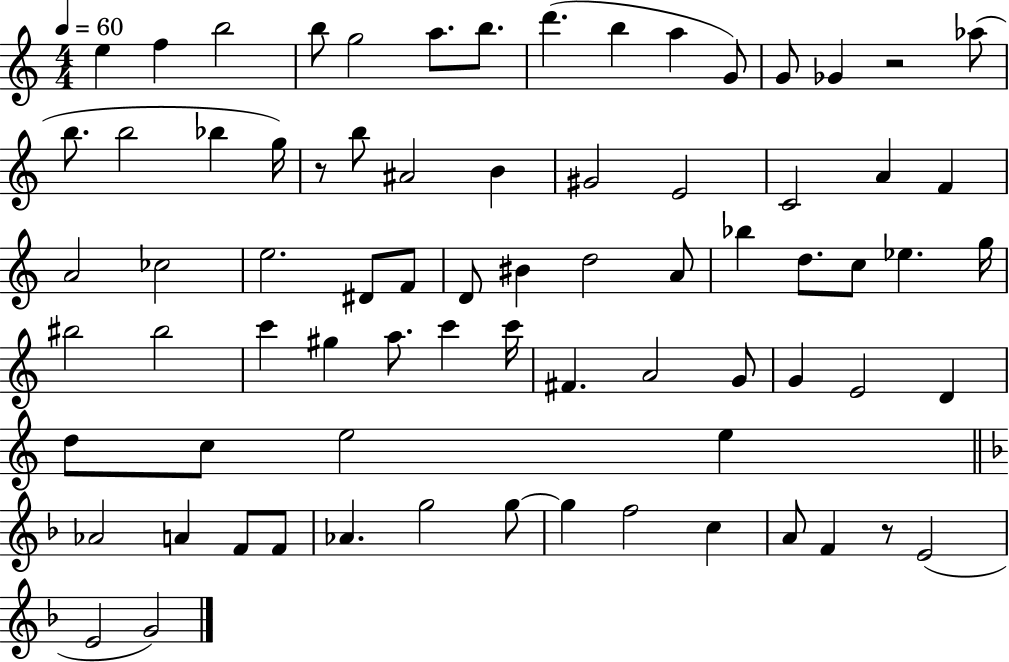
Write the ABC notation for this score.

X:1
T:
M:4/4
L:1/8
Q:1/4=60
K:C
e2 f2 b4 | b g4 a3/2 b3/2 | (d'3 b2 a2 G) | G _G2 z4 (_a |
b3/2 b4 _b2 g/2) | z b ^A4 B2 | ^G4 E4 | C4 A2 F2 |
A4 _c4 | e6 ^D F | D ^B2 d4 A | _b2 d3/2 c _e3 g/2 |
^b4 ^b4 | c'2 ^g2 a3/2 c'2 c'/2 | ^F3 A4 G | G2 E4 D2 |
d c e4 e2 ||
K:Dm
_A4 =A2 F F | _A3 g4 g- | g2 f4 c2 | A F2 z (E4 |
E4 G4) |]